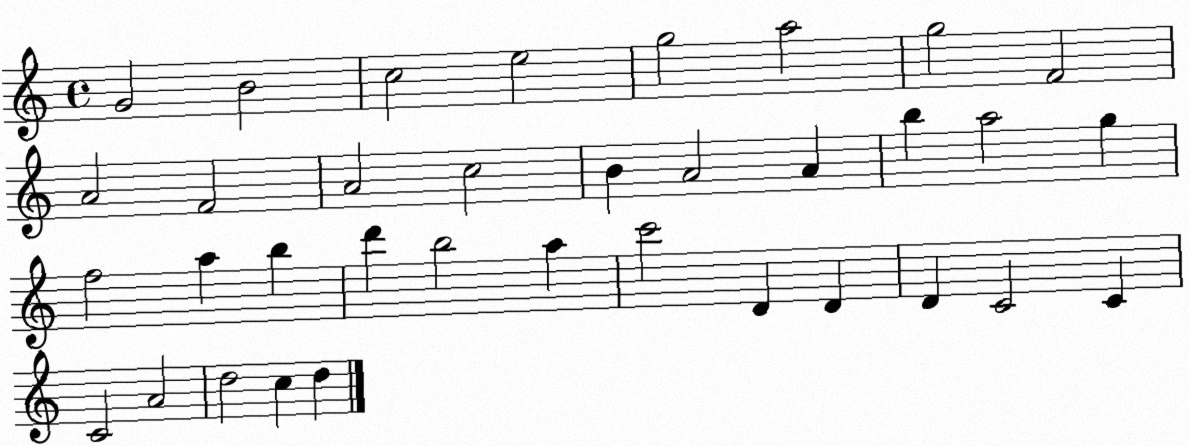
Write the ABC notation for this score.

X:1
T:
M:C
L:1/8
K:C
G4 B4 | c4 e4 | g4 a4 | g4 F4 |
A4 F4 | A4 c4 | B2 A4 A2 | b2 a4 g2 |
f4 a2 b2 | d'2 b4 a2 | c'4 D2 D2 | D2 C4 C2 |
C4 A4 | d4 c2 d2 |]